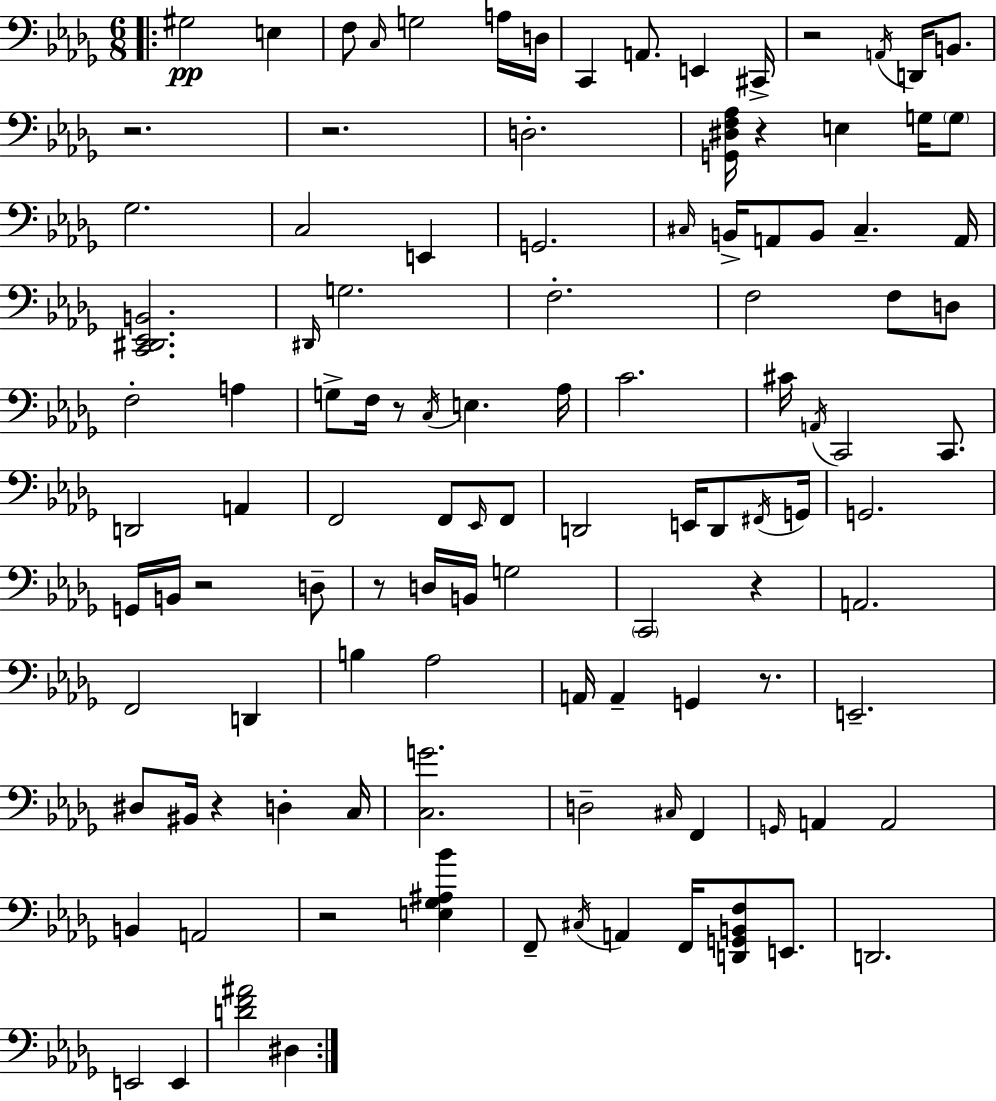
G#3/h E3/q F3/e {C3/s} G3/h A3/s D3/s C2/q A2/e. E2/q C#2/s R/h {A2/s} D2/s B2/e. R/h. R/h. D3/h. [G2,D#3,F3,Ab3]/s R/q E3/q G3/s G3/e Gb3/h. C3/h E2/q G2/h. {C#3/s} B2/s A2/e B2/e C#3/q. A2/s [C2,D#2,Eb2,B2]/h. {D#2/s} G3/h. F3/h. F3/h F3/e D3/e F3/h A3/q G3/e F3/s R/e {C3/s} E3/q. Ab3/s C4/h. C#4/s {A2/s} C2/h C2/e. D2/h A2/q F2/h F2/e {Eb2/s} F2/e D2/h E2/s D2/e {F#2/s} G2/s G2/h. G2/s B2/s R/h D3/e R/e D3/s B2/s G3/h C2/h R/q A2/h. F2/h D2/q B3/q Ab3/h A2/s A2/q G2/q R/e. E2/h. D#3/e B#2/s R/q D3/q C3/s [C3,G4]/h. D3/h {C#3/s} F2/q {G2/s} A2/q A2/h B2/q A2/h R/h [E3,Gb3,A#3,Bb4]/q F2/e {C#3/s} A2/q F2/s [D2,G2,B2,F3]/e E2/e. D2/h. E2/h E2/q [D4,F4,A#4]/h D#3/q